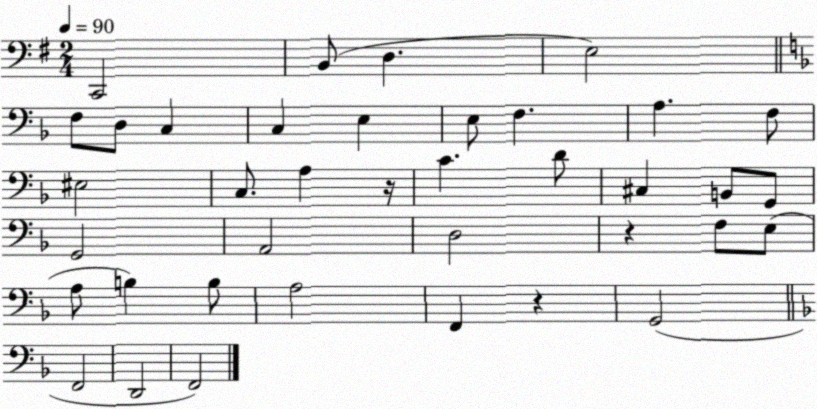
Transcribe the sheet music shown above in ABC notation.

X:1
T:
M:2/4
L:1/8
Q:1/4=90
K:G clef=bass
C,,4 | (B,, D,3 | E,4) ||
K:F clef=bass
F, D, C,2 | C,2 E,2 | E, F,3 | A,3 F, |
^E,4 | C,3/2 A,2 z/2 | C3 D | ^C,2 =B,, G,, |
G,,4 | A,,4 | D,4 | z2 F, (E, |
A, =B,2) =B, | A,4 | F,,2 z2 | (G,,4 ||
K:Dm clef=bass
F,,4 | D,,4 | F,,4) |]